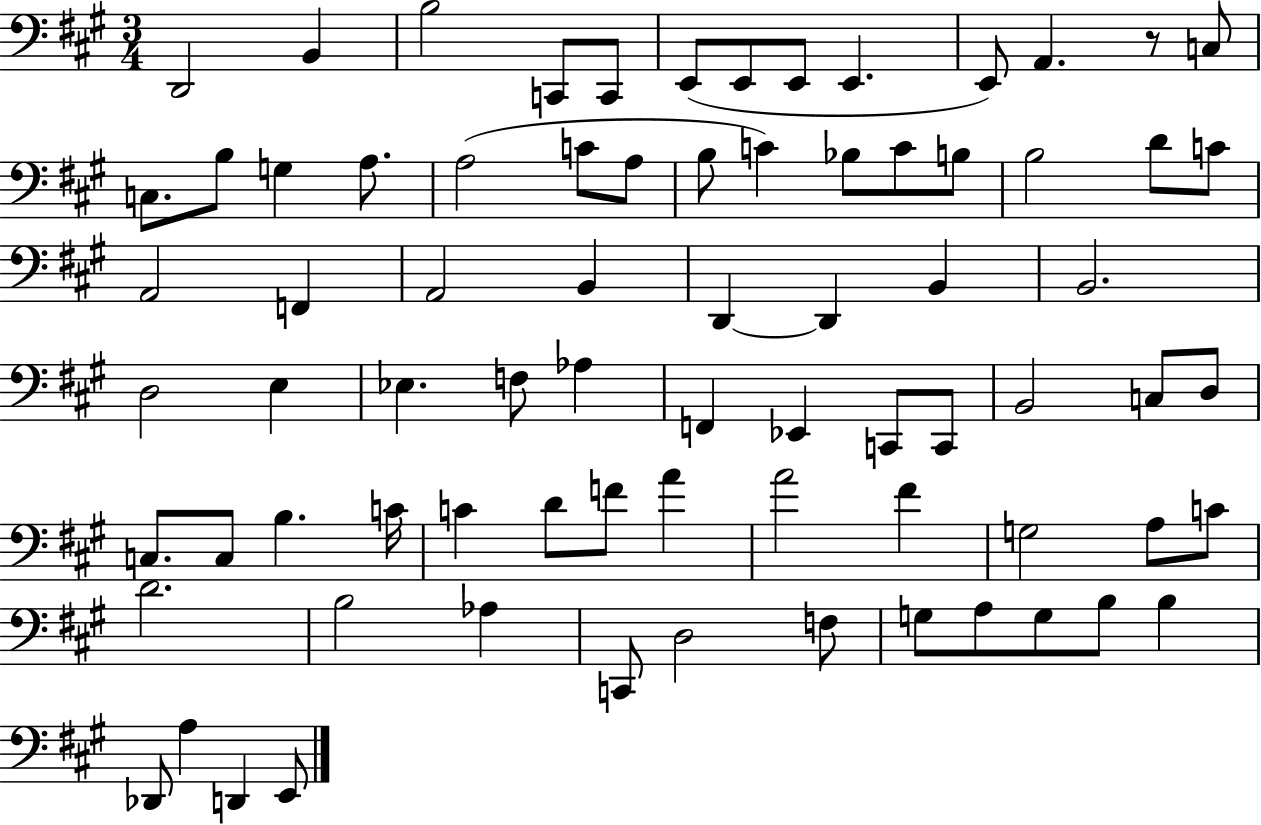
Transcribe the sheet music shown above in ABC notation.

X:1
T:
M:3/4
L:1/8
K:A clef=bass
D,,4 B,,2 | B,4 =C,, =C,, | (E,, E,, E,, E,,3 | E,,) A,,3 z =C, |
=C,3/2 B, =G,2 A,3/2 | (A,4 =C A, | B, =C2) _B, =C =B, | B,4 D =C |
A,,4 =F,,2 | A,,4 B,,2 | D,,2- D,,2 B,,2 | B,,6 |
D,4 E,2 | _E,3 =F, _A,2 | =F,,2 _E,,2 =C,, =C,, | B,,4 =C, D, |
=C,3/2 =C, B,3 =C/2 | =C2 D =F A2 | A4 F2 | =G,4 A, =C |
D6 | B,4 _A,2 | =C,, D,4 =F, | =G, A, =G, B, B,2 |
_D,, A,2 =D,,2 E,, |]